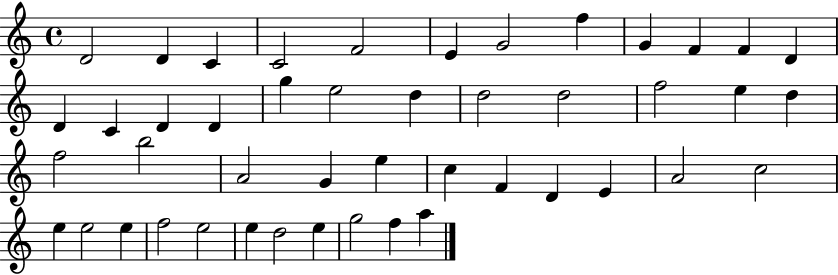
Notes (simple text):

D4/h D4/q C4/q C4/h F4/h E4/q G4/h F5/q G4/q F4/q F4/q D4/q D4/q C4/q D4/q D4/q G5/q E5/h D5/q D5/h D5/h F5/h E5/q D5/q F5/h B5/h A4/h G4/q E5/q C5/q F4/q D4/q E4/q A4/h C5/h E5/q E5/h E5/q F5/h E5/h E5/q D5/h E5/q G5/h F5/q A5/q